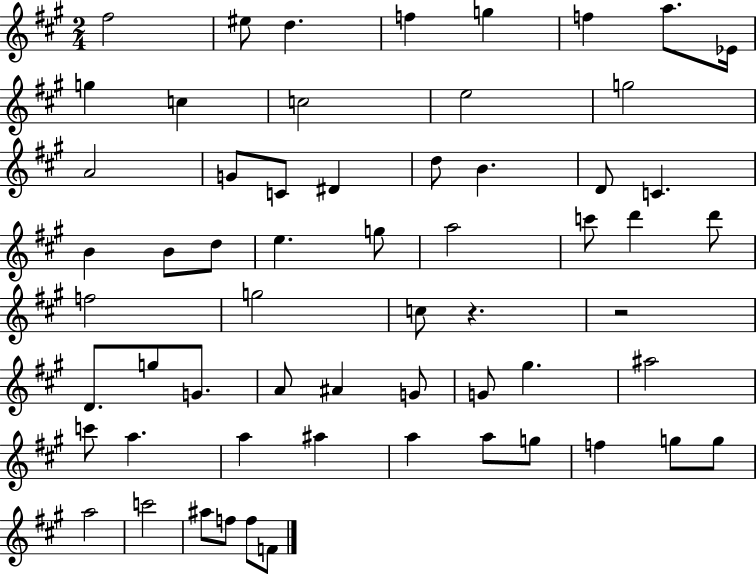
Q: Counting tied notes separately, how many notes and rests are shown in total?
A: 60